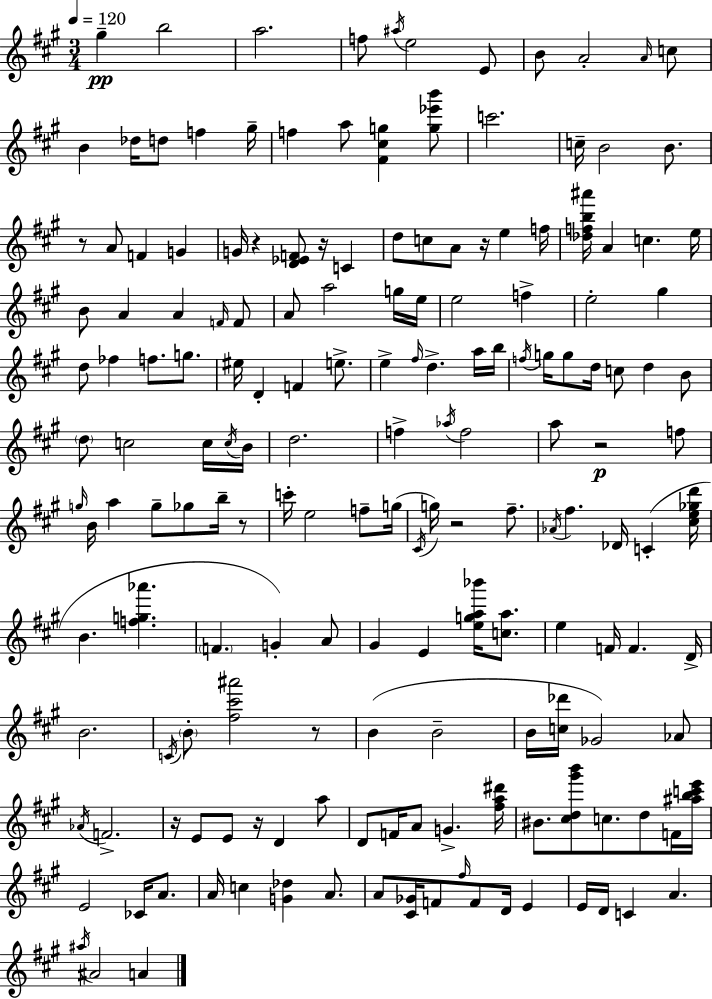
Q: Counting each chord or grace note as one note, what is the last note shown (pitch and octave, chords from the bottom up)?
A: A4